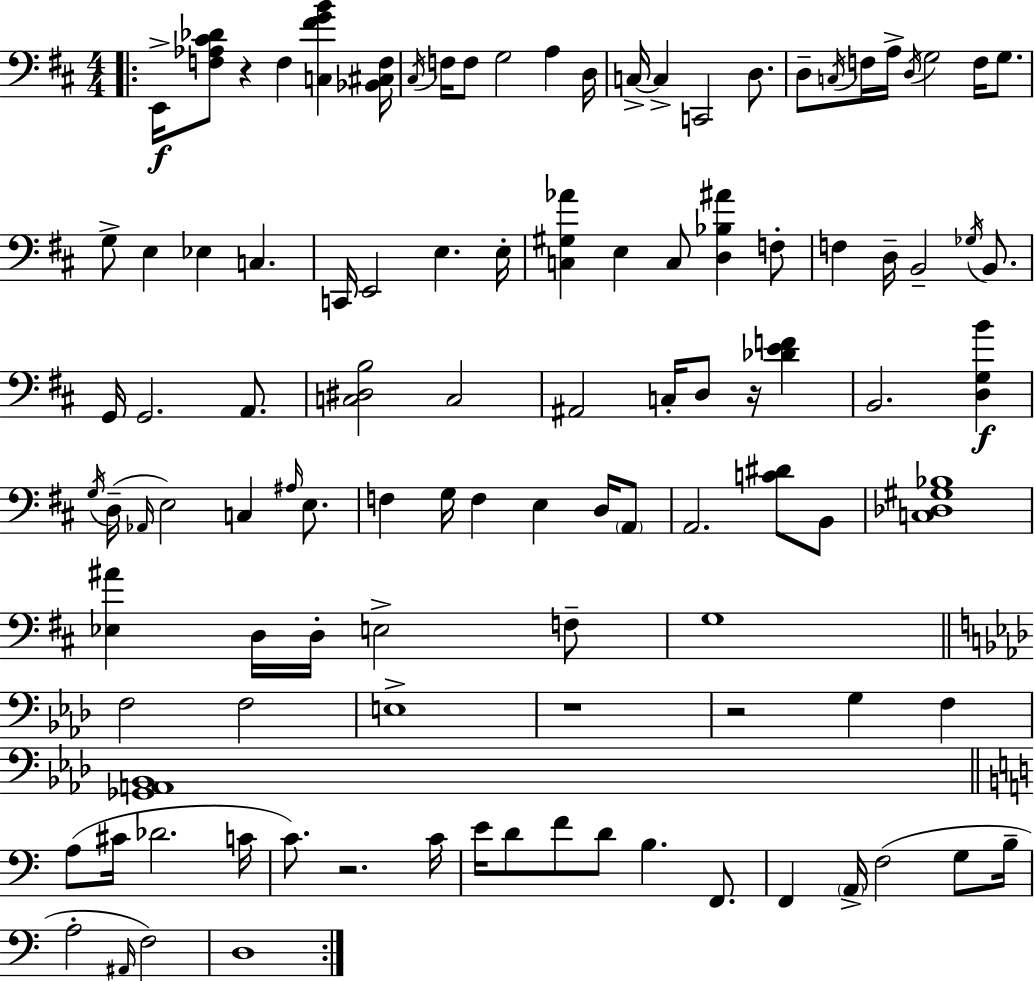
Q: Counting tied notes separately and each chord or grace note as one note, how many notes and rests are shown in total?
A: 107